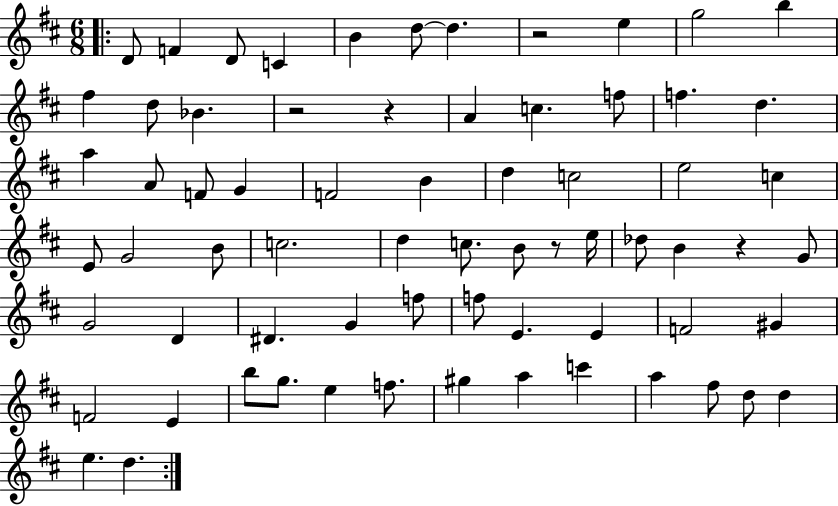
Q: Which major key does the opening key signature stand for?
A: D major